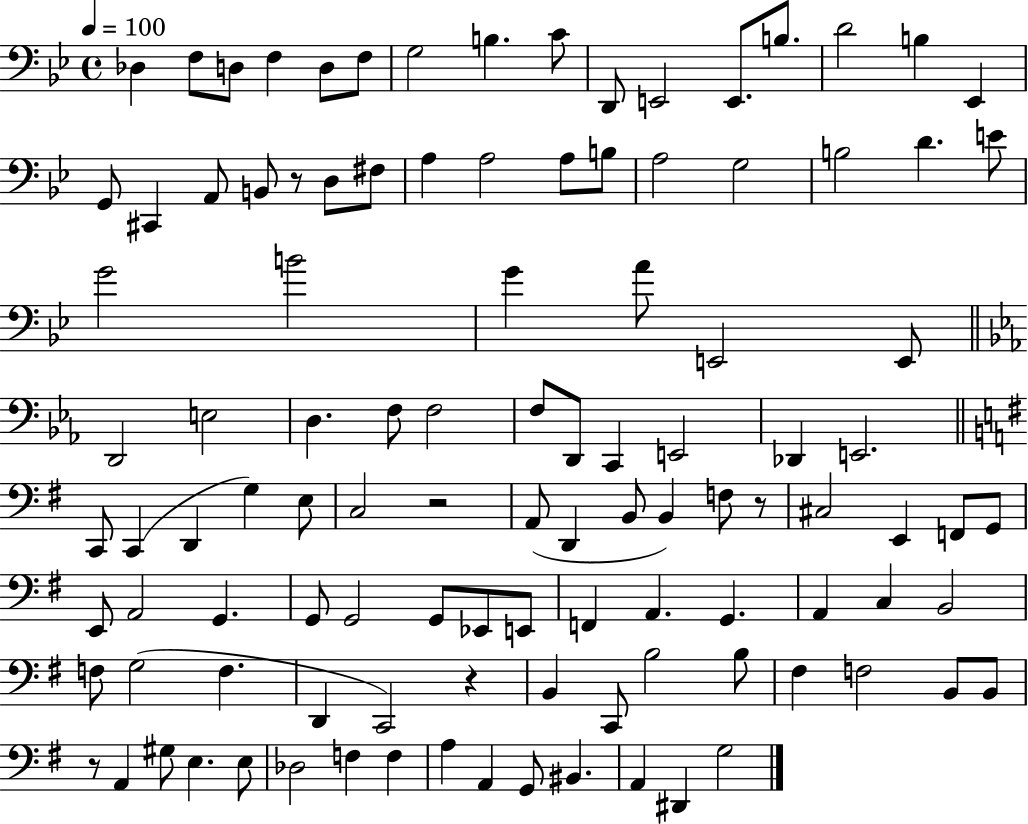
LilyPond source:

{
  \clef bass
  \time 4/4
  \defaultTimeSignature
  \key bes \major
  \tempo 4 = 100
  des4 f8 d8 f4 d8 f8 | g2 b4. c'8 | d,8 e,2 e,8. b8. | d'2 b4 ees,4 | \break g,8 cis,4 a,8 b,8 r8 d8 fis8 | a4 a2 a8 b8 | a2 g2 | b2 d'4. e'8 | \break g'2 b'2 | g'4 a'8 e,2 e,8 | \bar "||" \break \key ees \major d,2 e2 | d4. f8 f2 | f8 d,8 c,4 e,2 | des,4 e,2. | \break \bar "||" \break \key e \minor c,8 c,4( d,4 g4) e8 | c2 r2 | a,8( d,4 b,8 b,4) f8 r8 | cis2 e,4 f,8 g,8 | \break e,8 a,2 g,4. | g,8 g,2 g,8 ees,8 e,8 | f,4 a,4. g,4. | a,4 c4 b,2 | \break f8 g2( f4. | d,4 c,2) r4 | b,4 c,8 b2 b8 | fis4 f2 b,8 b,8 | \break r8 a,4 gis8 e4. e8 | des2 f4 f4 | a4 a,4 g,8 bis,4. | a,4 dis,4 g2 | \break \bar "|."
}